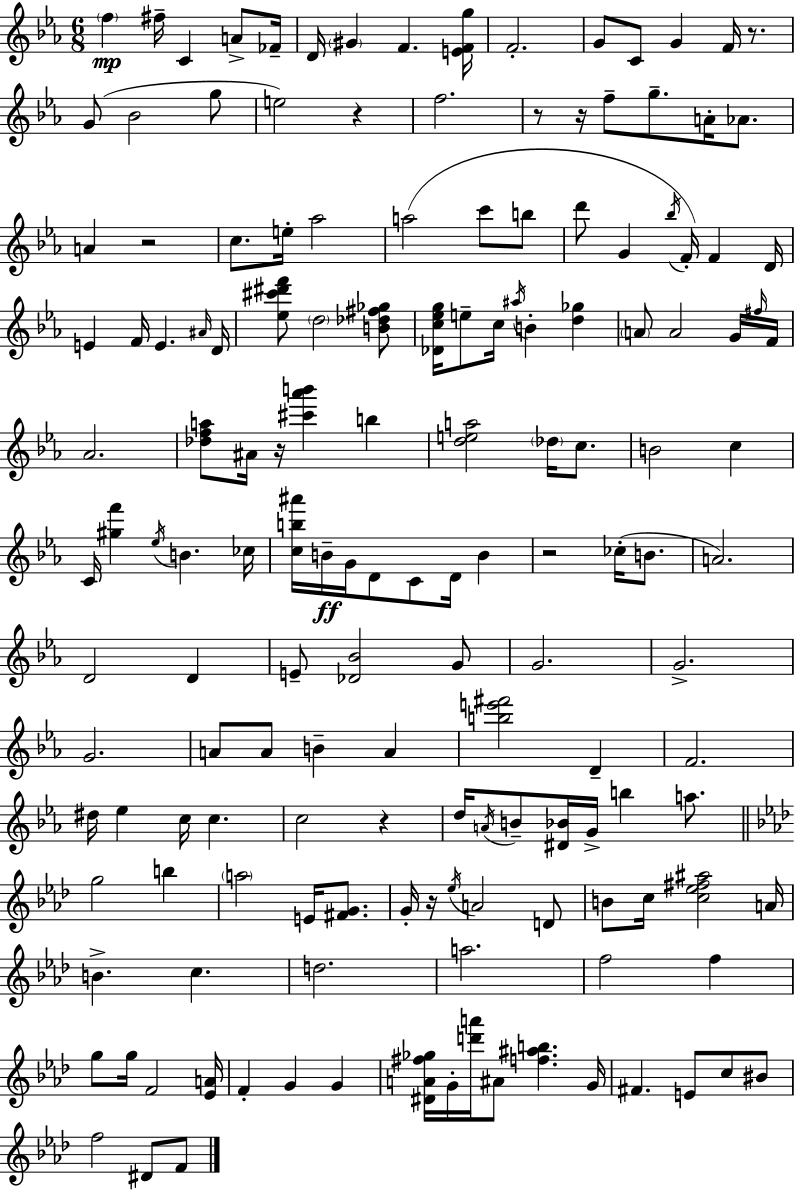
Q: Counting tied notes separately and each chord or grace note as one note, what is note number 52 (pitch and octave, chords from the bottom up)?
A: A4